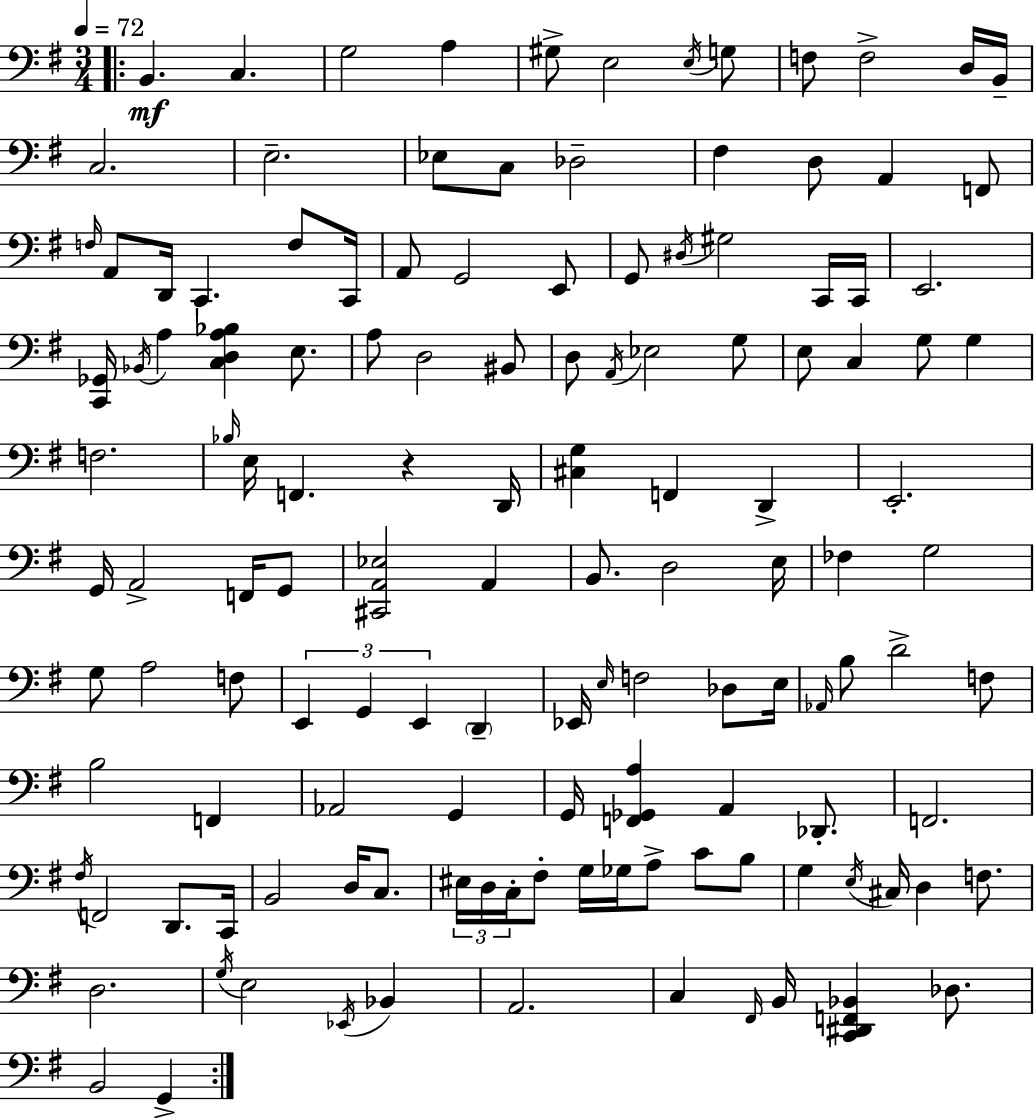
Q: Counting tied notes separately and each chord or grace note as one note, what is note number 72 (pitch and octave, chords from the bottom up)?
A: G3